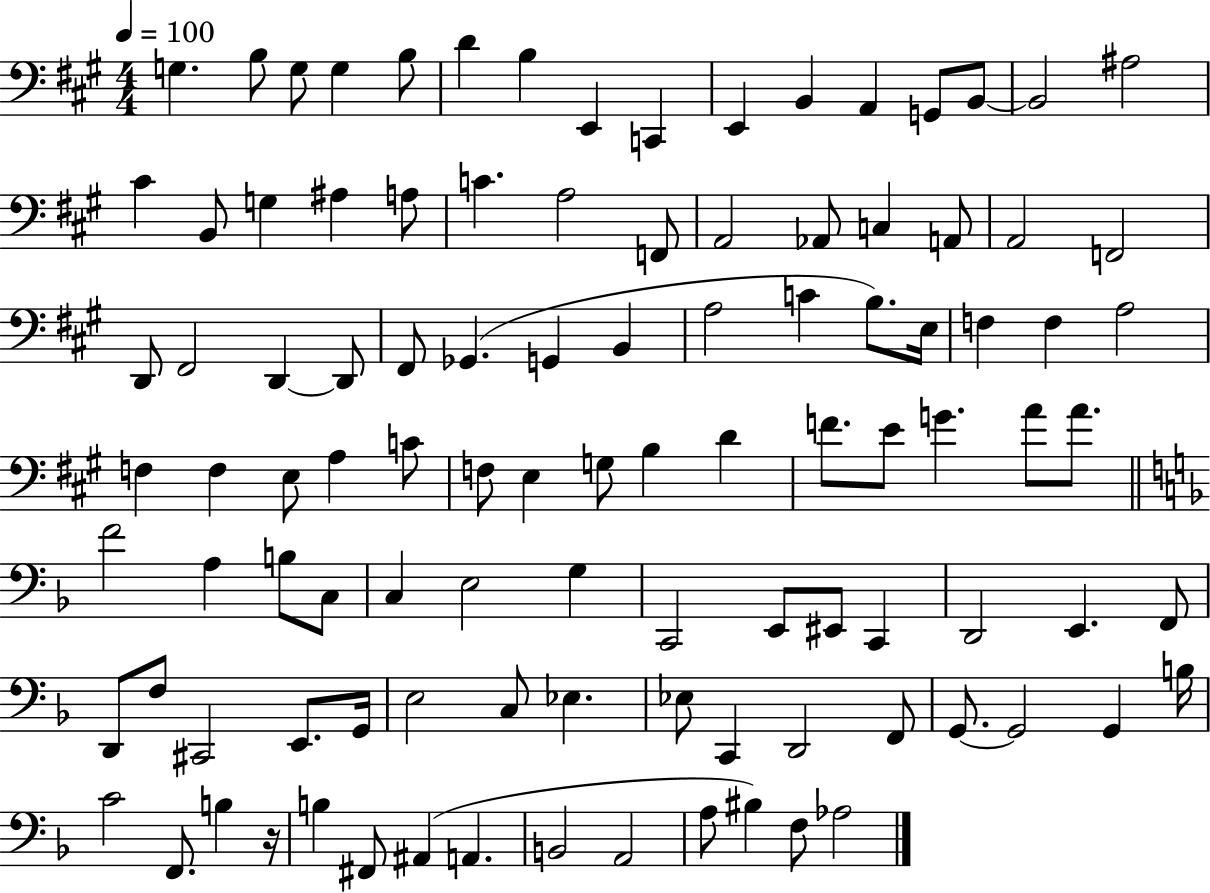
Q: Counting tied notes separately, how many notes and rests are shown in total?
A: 104